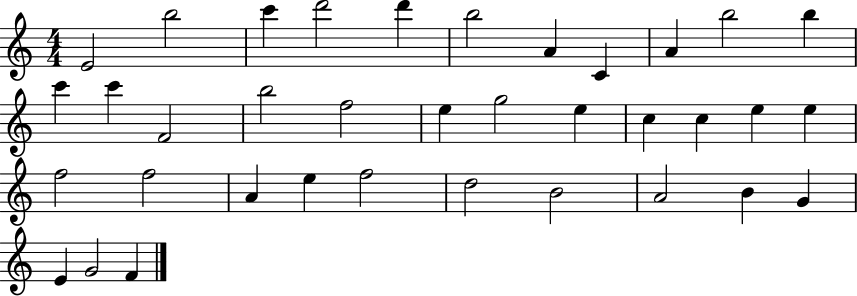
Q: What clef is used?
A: treble